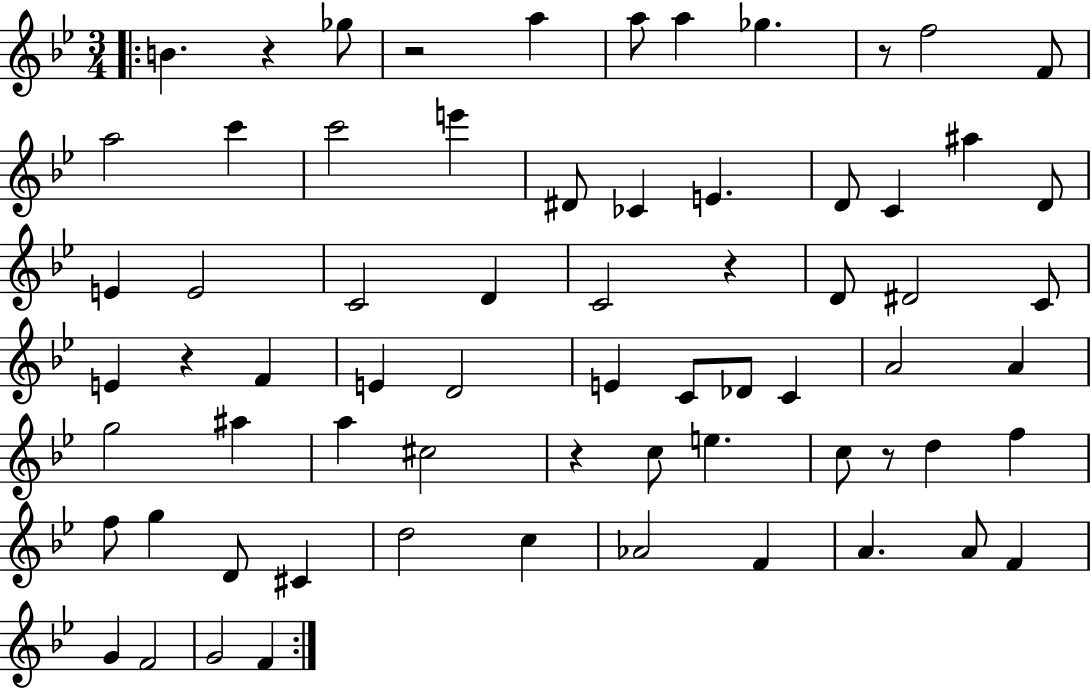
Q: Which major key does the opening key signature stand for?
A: Bb major